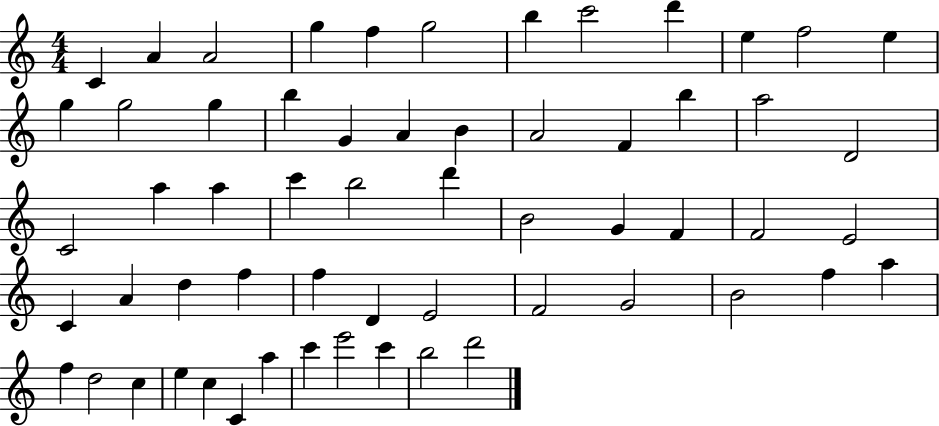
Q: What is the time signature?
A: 4/4